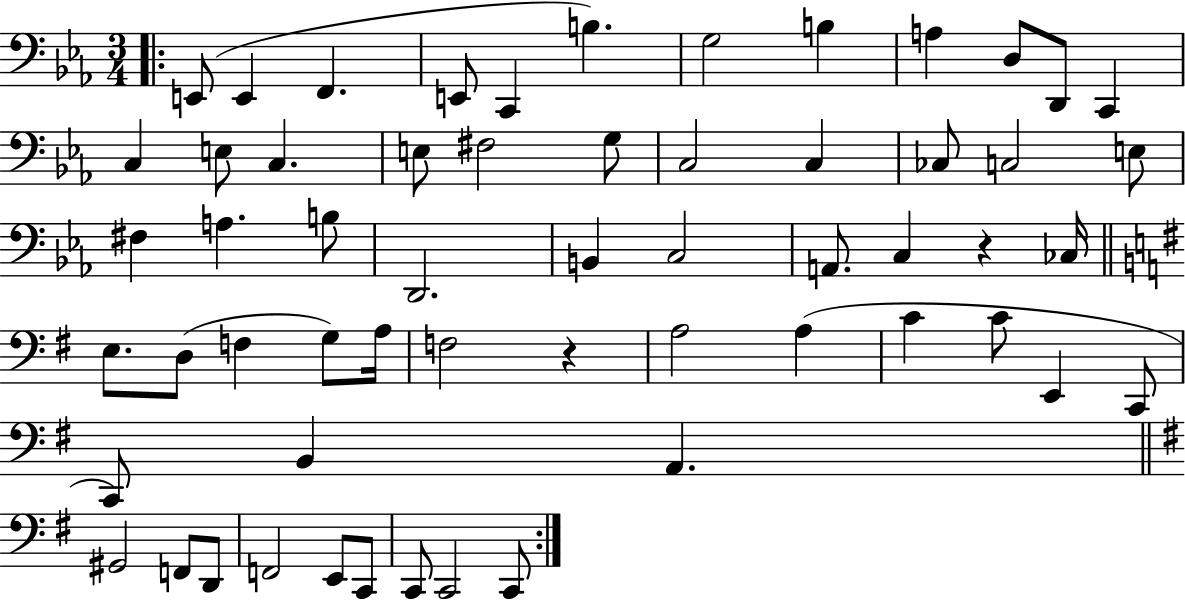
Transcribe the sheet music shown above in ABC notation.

X:1
T:
M:3/4
L:1/8
K:Eb clef=bass
|: (=E,, =E,,2 F,,3 | =E,, C,,2 =B,3) | G,4 =B,2 | =A,2 D, D,, C,,2 |
C,2 =E, C,3 | =E, ^F,4 G, | C,4 C,2 | _C, =C,4 =E, |
^F,2 =A,3 =B, | D,,6 | =B,,2 C,4 | =A,,3/2 C,2 z2 _C,/2 ||
K:Em clef=bass
E,3/2 (D, =F,2 G,) A,/2 | =F,4 z2 | A,4 (A,2 | C2 C E,,2 C,, |
C,,) B,,2 A,,3 ||
K:G clef=bass
^G,,4 =F,, D,, | =F,,4 E,, C,, | C,, C,,4 C,, :|